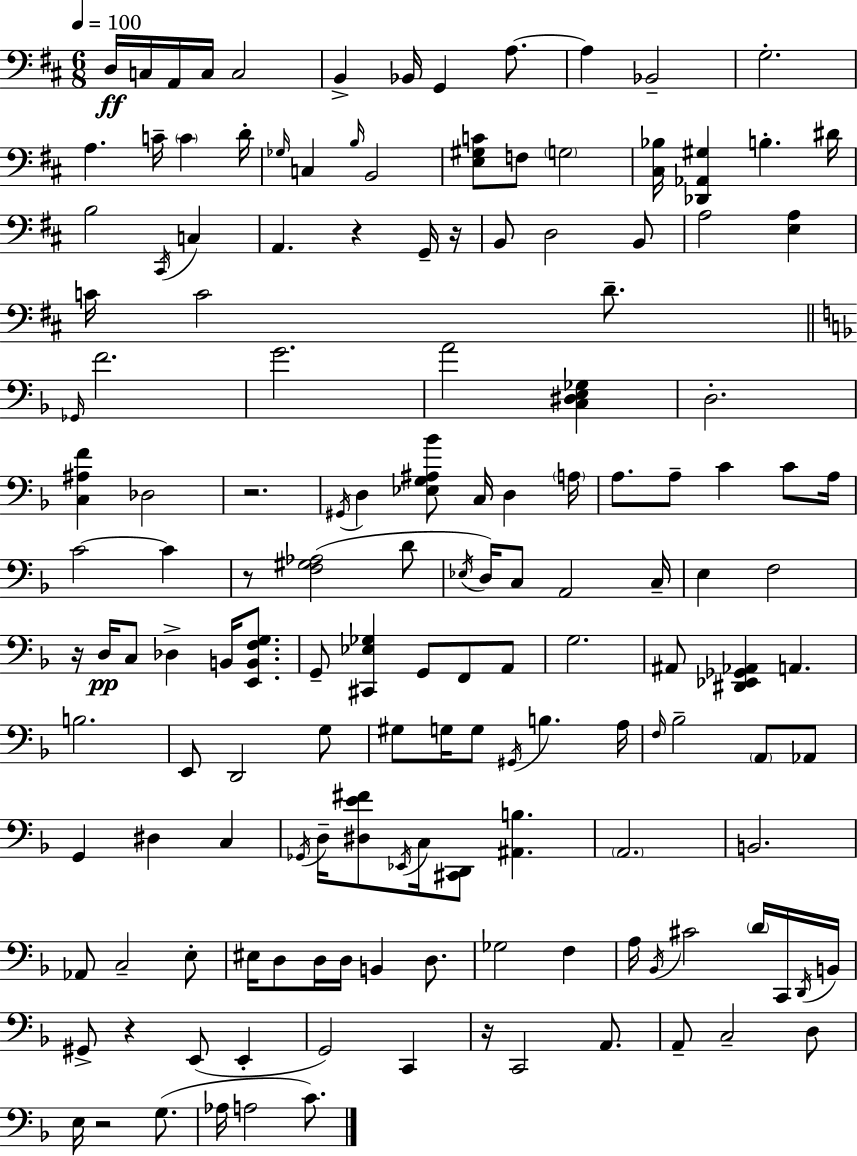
D3/s C3/s A2/s C3/s C3/h B2/q Bb2/s G2/q A3/e. A3/q Bb2/h G3/h. A3/q. C4/s C4/q D4/s {Gb3/s} C3/q {B3/s} B2/h [E3,G#3,C4]/e F3/e G3/h [C#3,Bb3]/s [Db2,Ab2,G#3]/q B3/q. D#4/s B3/h {C#2/s} C3/q A2/q. R/q G2/s R/s B2/e D3/h B2/e A3/h [E3,A3]/q C4/s C4/h D4/e. {Gb2/s} F4/h. G4/h. A4/h [C3,D#3,E3,Gb3]/q D3/h. [C3,A#3,F4]/q Db3/h R/h. {G#2/s} D3/q [Eb3,G3,A#3,Bb4]/e C3/s D3/q A3/s A3/e. A3/e C4/q C4/e A3/s C4/h C4/q R/e [F3,G#3,Ab3]/h D4/e {Eb3/s} D3/s C3/e A2/h C3/s E3/q F3/h R/s D3/s C3/e Db3/q B2/s [E2,B2,F3,G3]/e. G2/e [C#2,Eb3,Gb3]/q G2/e F2/e A2/e G3/h. A#2/e [D#2,Eb2,Gb2,Ab2]/q A2/q. B3/h. E2/e D2/h G3/e G#3/e G3/s G3/e {G#2/s} B3/q. A3/s {F3/s} Bb3/h A2/e Ab2/e G2/q D#3/q C3/q {Gb2/s} D3/s [D#3,E4,F#4]/e {Eb2/s} C3/s [C#2,D2]/e [A#2,B3]/q. A2/h. B2/h. Ab2/e C3/h E3/e E#3/s D3/e D3/s D3/s B2/q D3/e. Gb3/h F3/q A3/s {Bb2/s} C#4/h D4/s C2/s {D2/s} B2/s G#2/e R/q E2/e E2/q G2/h C2/q R/s C2/h A2/e. A2/e C3/h D3/e E3/s R/h G3/e. Ab3/s A3/h C4/e.